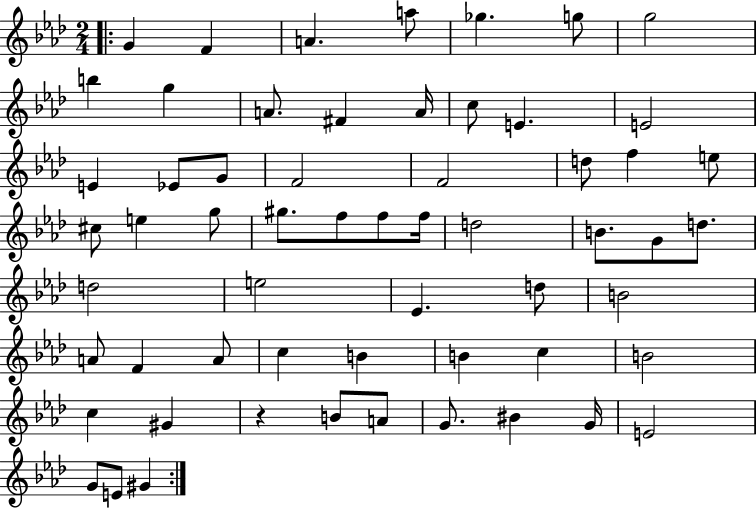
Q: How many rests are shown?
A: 1